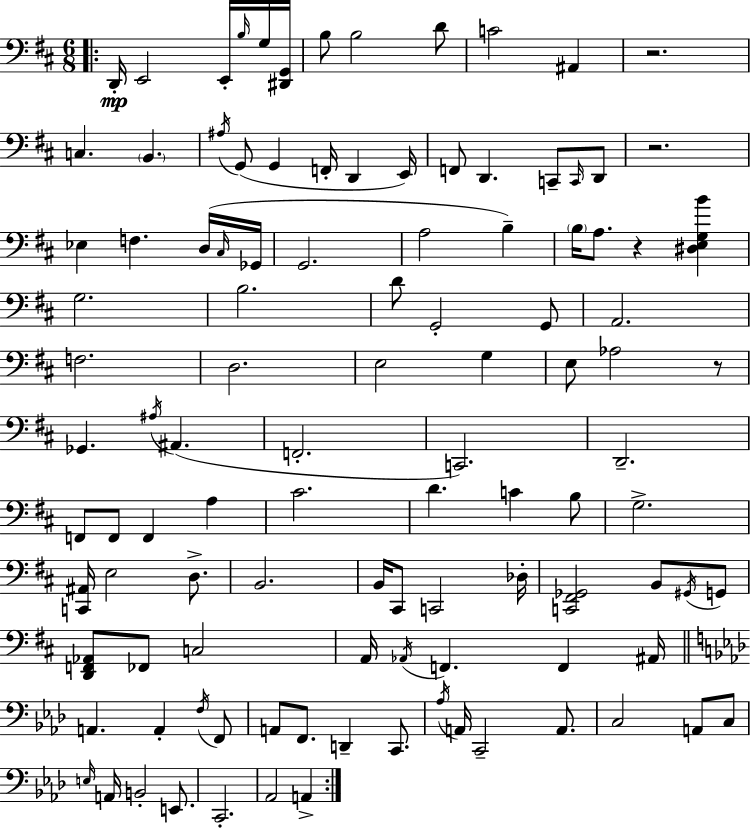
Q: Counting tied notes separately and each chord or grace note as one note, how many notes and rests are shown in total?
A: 108